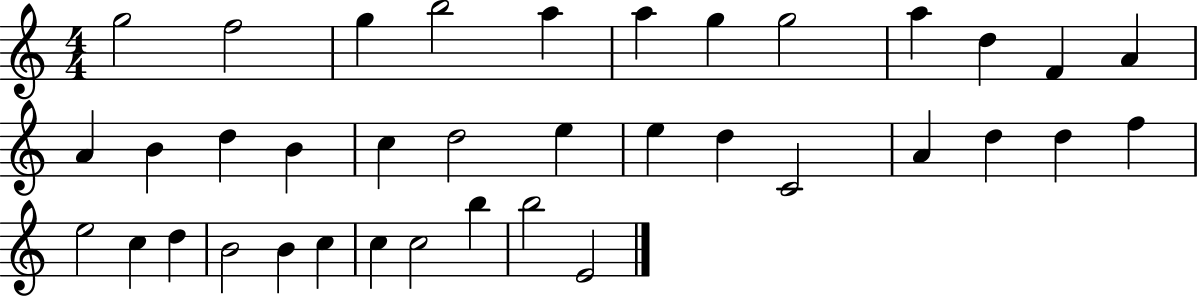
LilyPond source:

{
  \clef treble
  \numericTimeSignature
  \time 4/4
  \key c \major
  g''2 f''2 | g''4 b''2 a''4 | a''4 g''4 g''2 | a''4 d''4 f'4 a'4 | \break a'4 b'4 d''4 b'4 | c''4 d''2 e''4 | e''4 d''4 c'2 | a'4 d''4 d''4 f''4 | \break e''2 c''4 d''4 | b'2 b'4 c''4 | c''4 c''2 b''4 | b''2 e'2 | \break \bar "|."
}